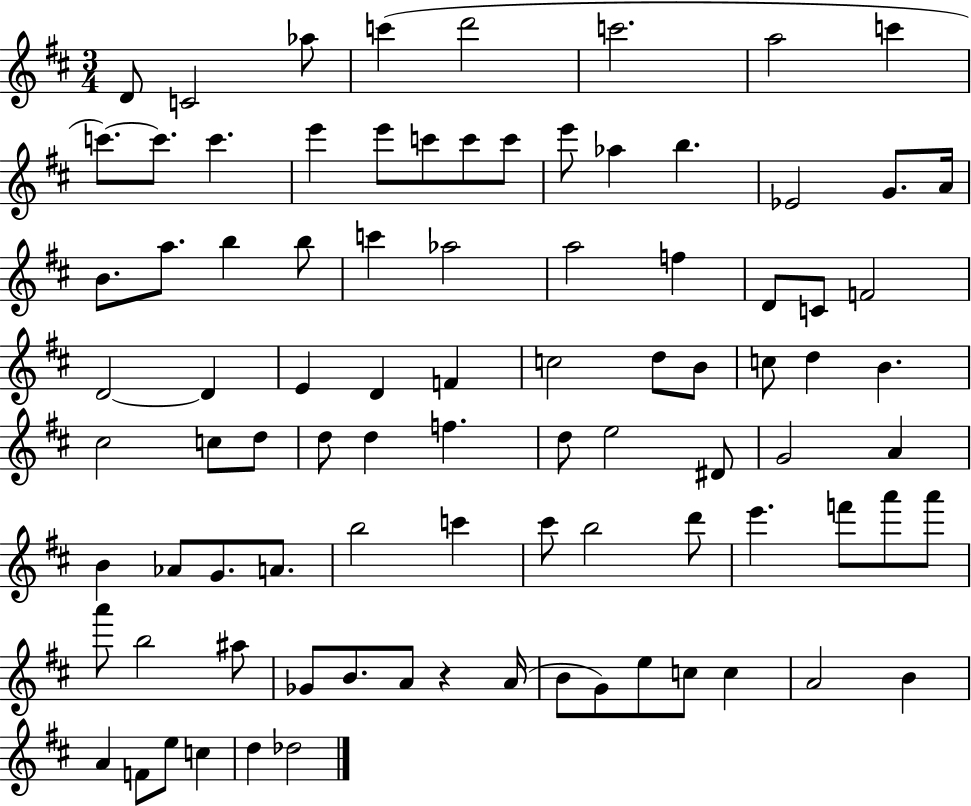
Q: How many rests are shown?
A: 1